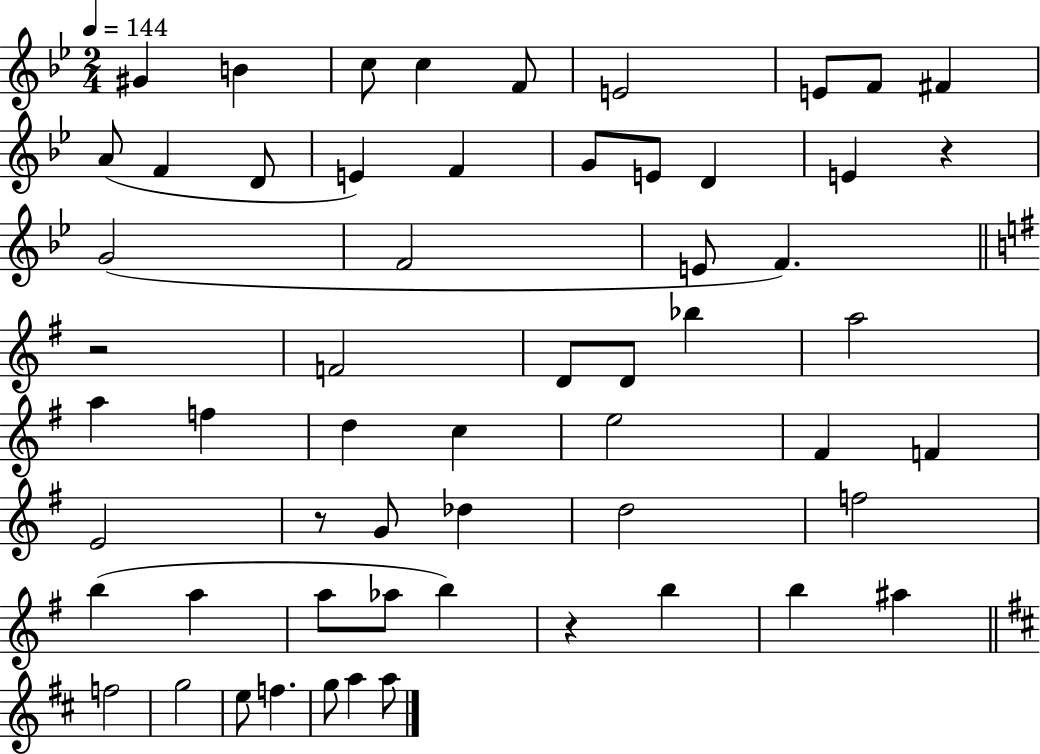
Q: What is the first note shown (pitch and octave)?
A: G#4